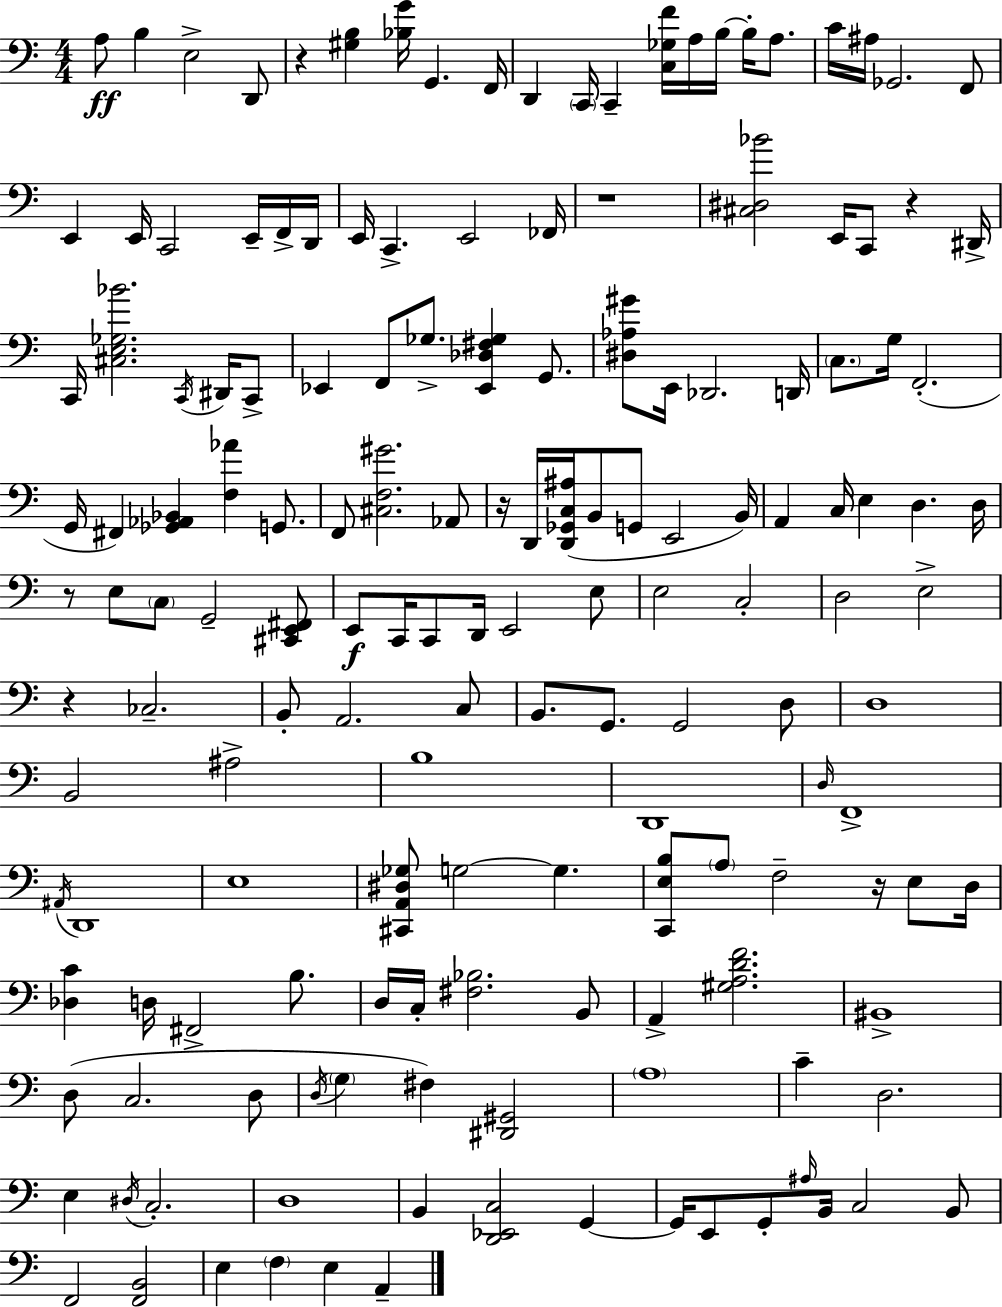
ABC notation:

X:1
T:
M:4/4
L:1/8
K:Am clef=bass
!ff!A, B,2 !accent!E,4 D,, | z2 [^G,B,]2 [_B,=G]/2 =G,,3 F,,/2 | D,,2 C,,/2 !tenuto!C,,2 [C,_G,F]/2 A,/2 B,/2- .B,/2 A,3/2 | C/2 ^A,/2 _G,,6 F,, |
E,,2 E,,/2 C,,4 !tenuto!E,,/2 !accent!F,,/2 D,,/2 | E,,/2 !accent!C,,3 E,,4 _F,,/2 | z8 | [^C,^D,_B]4 E,,/2 =C,, z2 !accent!^D,,/2 |
C,,/2 [^C,E,_G,_B]6 {/=C,,/2} ^D,,/2 !accent!=C,, | _E,,2 F,, !accent!_G,3/2 [_E,,_D,^F,_G,]2 =G,,3/2 | [^D,_A,^G] E,,/2 _D,,6 =D,,/2 | C,3/2 G,/2 (.F,,6 |
G,,/2 ^F,,2) [_G,,_A,,_B,,]2 [=F,_A]2 =G,,3/2 | F,, [^C,F,^G]6 _A,, | z/2 D,,/2 ([D,,_G,,C,^A,]/2 B,, =G,, E,,4 B,,/2) | A,,2 C,/2 E,2 D,3 D,/2 |
z E, C, !tenuto!G,,4 [^C,,E,,^F,,] | !f!E,, C,,/2 C,, D,,/2 E,,4 E, | E,4 .C,4 | D,4 !accent!E,4 |
z2 !tenuto!_C,6 | .B,, A,,6 C, | B,,3/2 G,,3/2 G,,4 D, | D,8 |
B,,4 !accent!^A,4 | B,8 | D,,8 | {D,/2} !accent!F,,8 |
{/^A,,/2} D,,8 | E,8 | [^C,,A,,^D,_G,] =G,4- =G,3 | [C,,E,B,] A, !tenuto!F,4 z/2 E, D,/2 |
[_D,C]2 =D,/2 !accent!^F,,4 B,3/2 | D,/2 .C,/2 [^F,_B,]6 =B,, | !accent!A,,2 [^G,A,DF]6 | !accent!^B,,8 |
(D, C,6 D, | {/D,/2} G,2 ^F,2) [^D,,^G,,]4 | A,8 | !tenuto!C2 D,6 |
E,2 {/^D,/2} .C,6 | D,8 | B,,2 [D,,_E,,C,]4 G,,2- | G,,/2 E,, .G,, {^A,/2} B,,/2 C,4 B,, |
F,,4 [F,,B,,]4 | E,2 F,2 E,2 !tenuto!A,,2 |]